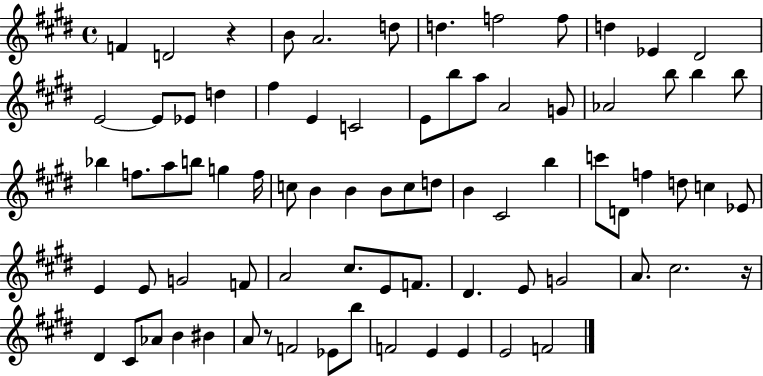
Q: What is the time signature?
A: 4/4